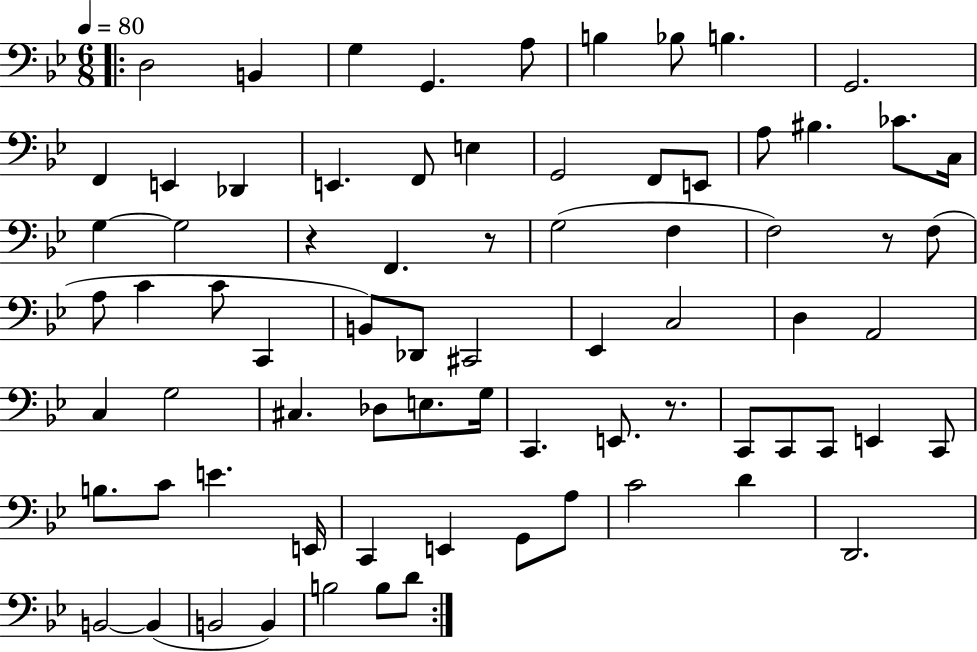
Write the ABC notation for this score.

X:1
T:
M:6/8
L:1/8
Q:1/4=80
K:Bb clef=bass
|: D,4 =B,,2 | G,2 G,,3 A, | =B,2 _B, =B,3 | G,,6 |
F,,2 =E,,2 _D,,2 | =E,,3 F,, =E,2 | G,,4 F,, =E,, | A, ^B,3 _C3/2 =C,/2 |
G,2- G,4 | z2 F,,3 z | (G,4 F,2 | F,4) z (F, |
A, C2 C C,,2 | =B,,) _D,, ^C,,4 | E,,2 C,4 | D,2 A,,4 |
C,2 G,4 | ^C,3 _D, =E,3/2 G,/2 | C,,3 =E,,3/2 z3/2 | C,, C,, C,, =E,,2 C,, |
=B,3/2 C =E3 =E,,/2 | C,,2 =E,,2 G,, A, | C4 D2 | D,,6 |
=B,,4- (=B,,2 | =B,,4 =B,,2) | =B,4 =B, D :|